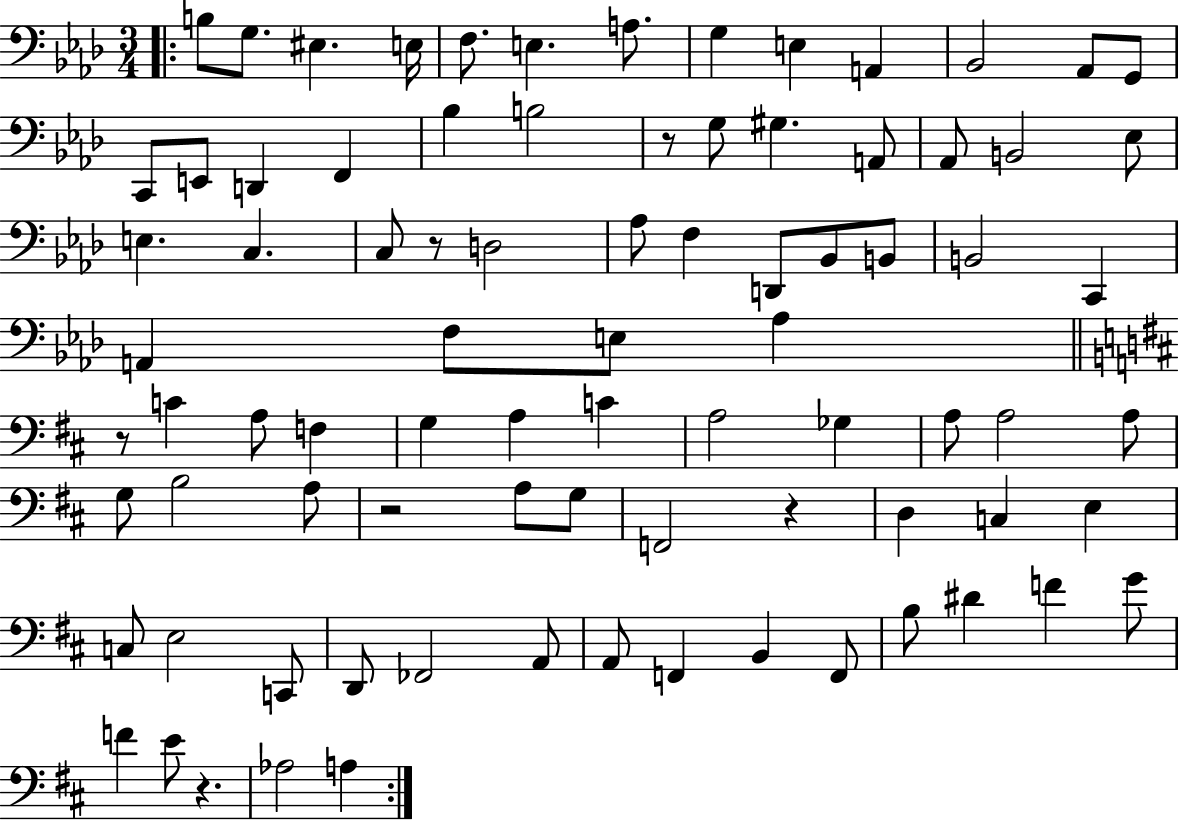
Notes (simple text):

B3/e G3/e. E#3/q. E3/s F3/e. E3/q. A3/e. G3/q E3/q A2/q Bb2/h Ab2/e G2/e C2/e E2/e D2/q F2/q Bb3/q B3/h R/e G3/e G#3/q. A2/e Ab2/e B2/h Eb3/e E3/q. C3/q. C3/e R/e D3/h Ab3/e F3/q D2/e Bb2/e B2/e B2/h C2/q A2/q F3/e E3/e Ab3/q R/e C4/q A3/e F3/q G3/q A3/q C4/q A3/h Gb3/q A3/e A3/h A3/e G3/e B3/h A3/e R/h A3/e G3/e F2/h R/q D3/q C3/q E3/q C3/e E3/h C2/e D2/e Fb2/h A2/e A2/e F2/q B2/q F2/e B3/e D#4/q F4/q G4/e F4/q E4/e R/q. Ab3/h A3/q